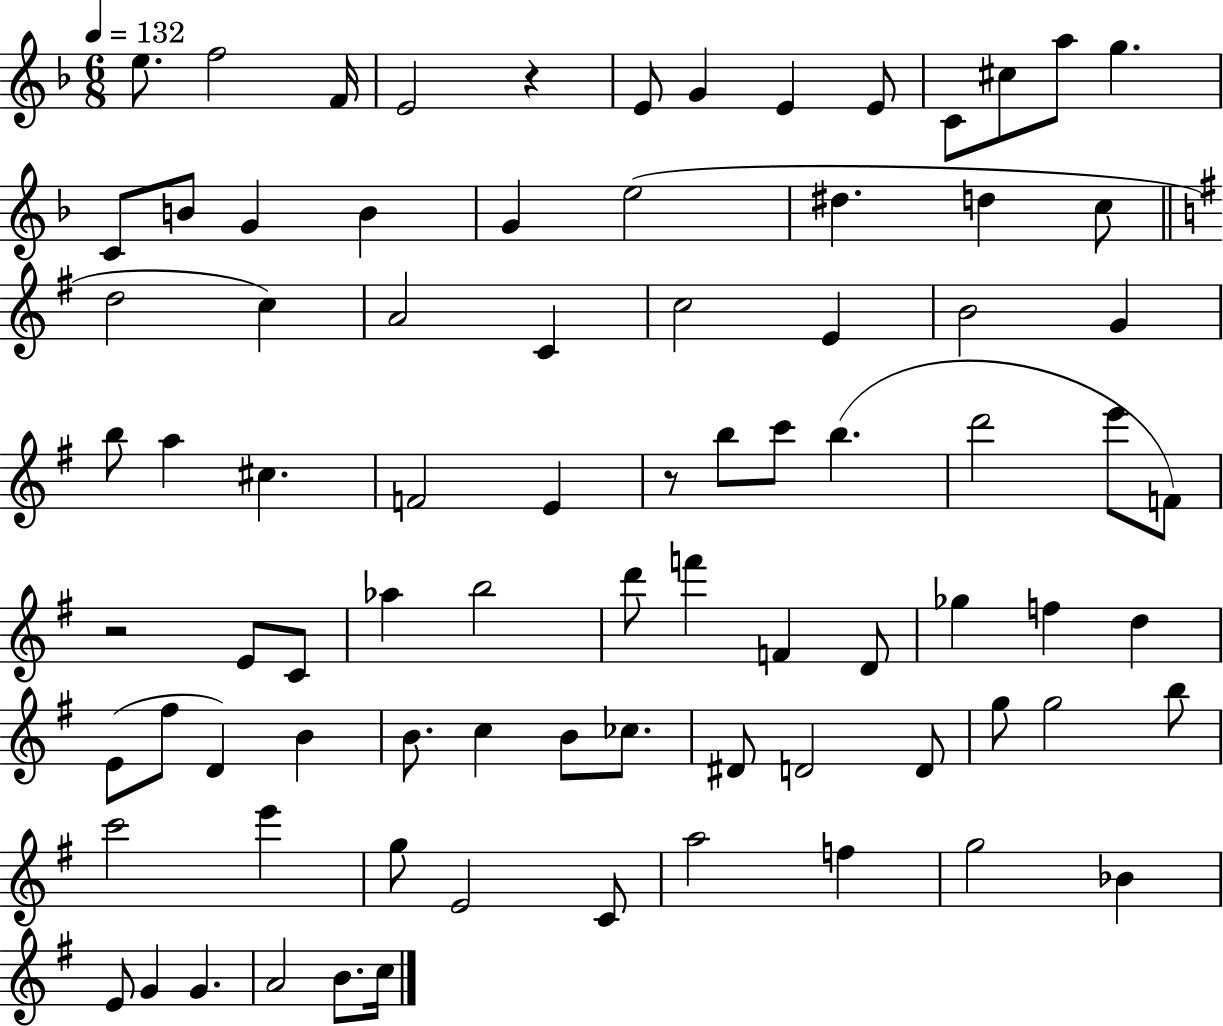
{
  \clef treble
  \numericTimeSignature
  \time 6/8
  \key f \major
  \tempo 4 = 132
  e''8. f''2 f'16 | e'2 r4 | e'8 g'4 e'4 e'8 | c'8 cis''8 a''8 g''4. | \break c'8 b'8 g'4 b'4 | g'4 e''2( | dis''4. d''4 c''8 | \bar "||" \break \key g \major d''2 c''4) | a'2 c'4 | c''2 e'4 | b'2 g'4 | \break b''8 a''4 cis''4. | f'2 e'4 | r8 b''8 c'''8 b''4.( | d'''2 e'''8 f'8) | \break r2 e'8 c'8 | aes''4 b''2 | d'''8 f'''4 f'4 d'8 | ges''4 f''4 d''4 | \break e'8( fis''8 d'4) b'4 | b'8. c''4 b'8 ces''8. | dis'8 d'2 d'8 | g''8 g''2 b''8 | \break c'''2 e'''4 | g''8 e'2 c'8 | a''2 f''4 | g''2 bes'4 | \break e'8 g'4 g'4. | a'2 b'8. c''16 | \bar "|."
}